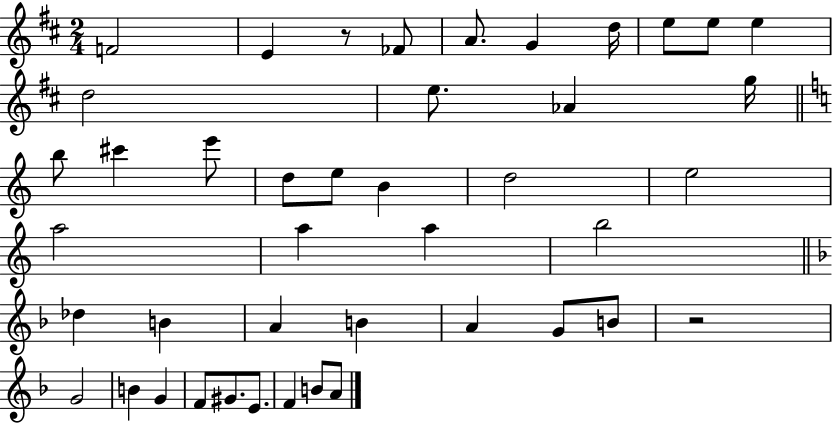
{
  \clef treble
  \numericTimeSignature
  \time 2/4
  \key d \major
  f'2 | e'4 r8 fes'8 | a'8. g'4 d''16 | e''8 e''8 e''4 | \break d''2 | e''8. aes'4 g''16 | \bar "||" \break \key c \major b''8 cis'''4 e'''8 | d''8 e''8 b'4 | d''2 | e''2 | \break a''2 | a''4 a''4 | b''2 | \bar "||" \break \key f \major des''4 b'4 | a'4 b'4 | a'4 g'8 b'8 | r2 | \break g'2 | b'4 g'4 | f'8 gis'8. e'8. | f'4 b'8 a'8 | \break \bar "|."
}